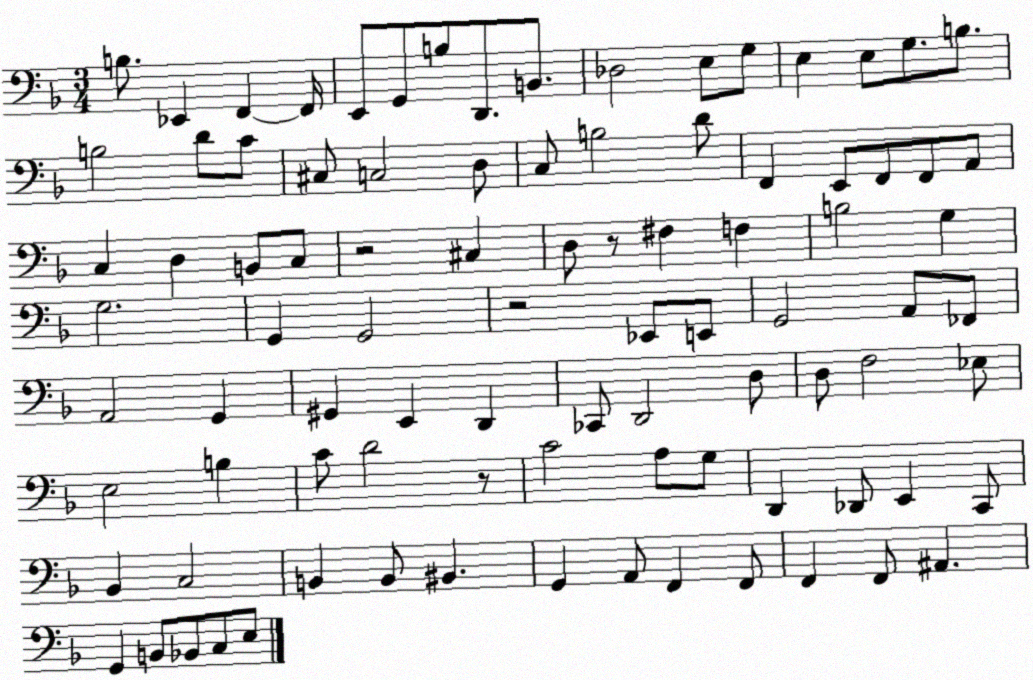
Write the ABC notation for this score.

X:1
T:
M:3/4
L:1/8
K:F clef=bass
=B,3/2 _E,,2 F,,2- F,,/2 | E,, G,, =B, D,,3/2 =B,,3/2 | _D,4 E, G, | E,2 E, G,3/2 =B,3/2 |
=B,4 D C | ^C, =C,4 D, | C, =B,4 D | F,,2 E,, F,, F,, A,, |
C,2 D,2 =B,, C, | z4 ^C,2 | D, z ^F,2 =F,2 | =B,4 G,2 |
G,6 | G,,2 G,,4 | z4 _E,, =E,, | G,,4 A,, _F,, |
A,,4 G,,2 | ^G,,2 E,,2 D,,2 | _C,, D,,4 D, | D, F,4 _E, |
E,4 =B,2 | C D4 z | C4 A, G, | D,,2 _D,, E,,2 C,, |
B,,2 C,4 | =B,,2 =B,, ^B,,3 | G,,2 A,, F,,2 F,, | F,,2 F,, ^A,,3 |
G,,2 =B,, _B,, C, E, |]